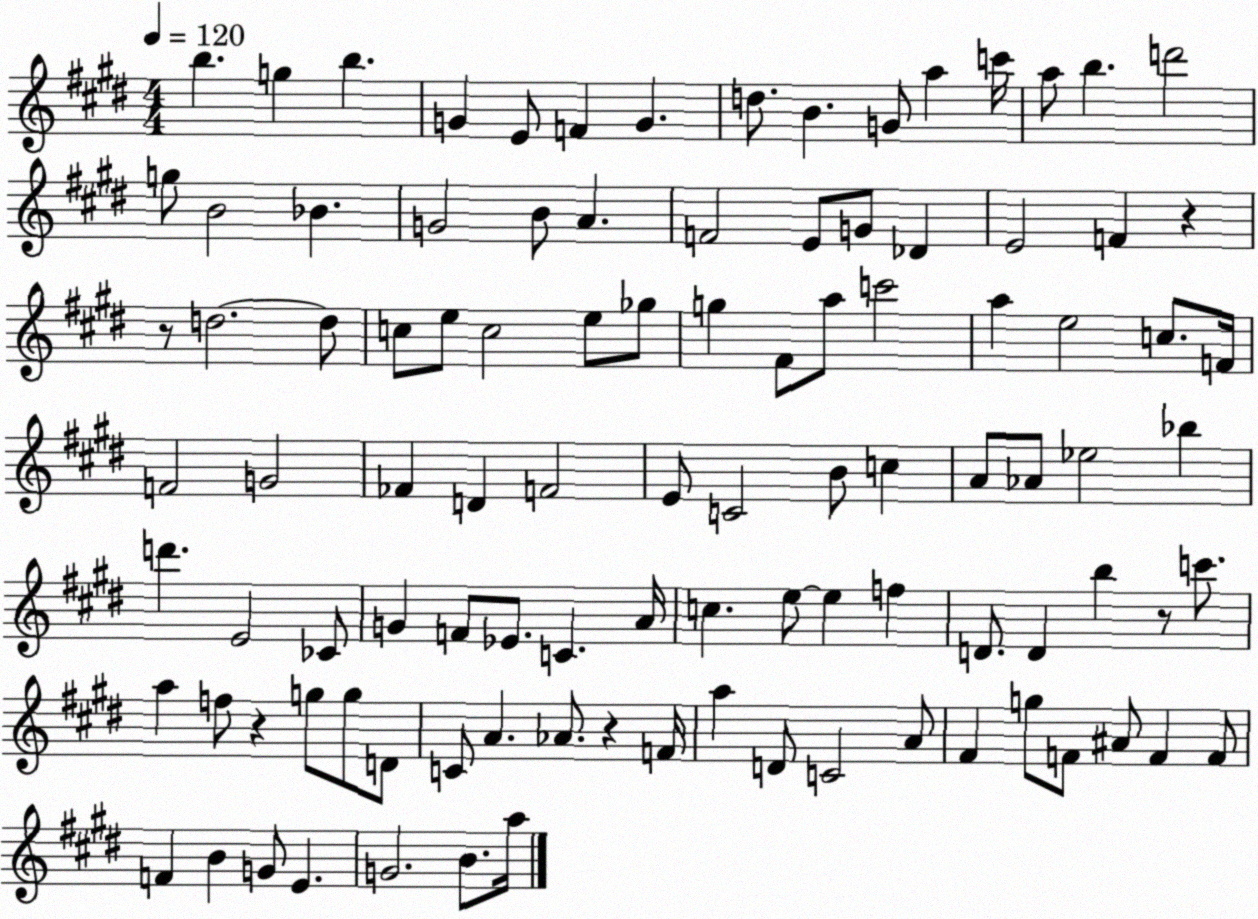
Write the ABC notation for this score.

X:1
T:
M:4/4
L:1/8
Q:1/4=120
K:E
b3 =g2 b3 | =G2 E =F2 =G3 | =d3/2 B3 =G a2 =c'/2 | a b3 =d'4 |
=g B4 _B3 | =G4 B A3 | =F4 E =G _D2 | E4 =F2 z2 |
z =d6- =d | =c e =c4 e _g | =g2 F a =c'4 | a2 e4 =c3/2 =F/2 |
=F4 =G4 | _F2 =D2 =F4 | E =C4 B =c2 | A _A _e4 _b2 |
=d'3 E4 _C | =G2 =F _E3/2 =C3 A/2 | =c3 e- e2 =f2 | =D3/2 =D2 b2 z =c'3/2 |
a2 =f z2 =g =g =D | =C A3 _A3/2 z2 =F/2 | a2 =D =C4 A | F2 =g =F ^A =F2 =F |
=F2 B2 =G E3 | =G6 B3/2 a/2 |]